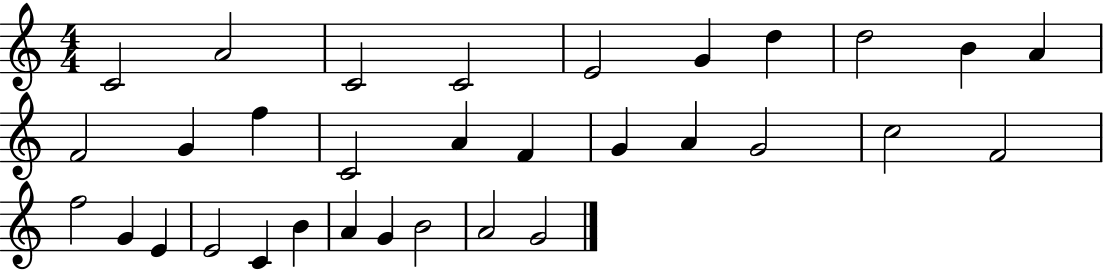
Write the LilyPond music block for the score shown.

{
  \clef treble
  \numericTimeSignature
  \time 4/4
  \key c \major
  c'2 a'2 | c'2 c'2 | e'2 g'4 d''4 | d''2 b'4 a'4 | \break f'2 g'4 f''4 | c'2 a'4 f'4 | g'4 a'4 g'2 | c''2 f'2 | \break f''2 g'4 e'4 | e'2 c'4 b'4 | a'4 g'4 b'2 | a'2 g'2 | \break \bar "|."
}